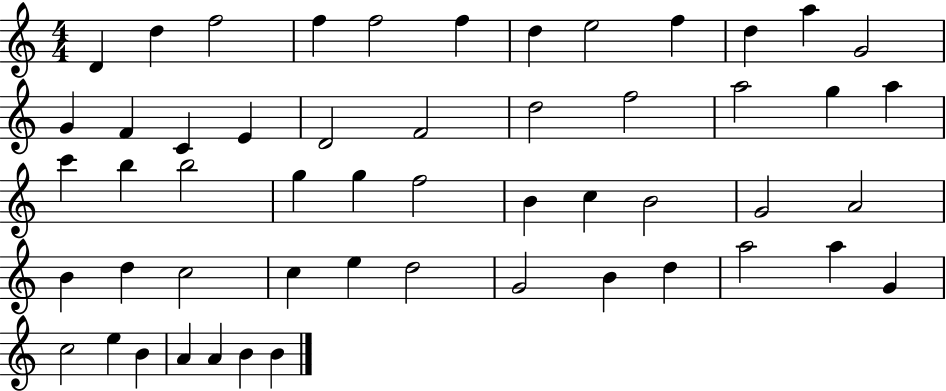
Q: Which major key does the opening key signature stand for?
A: C major